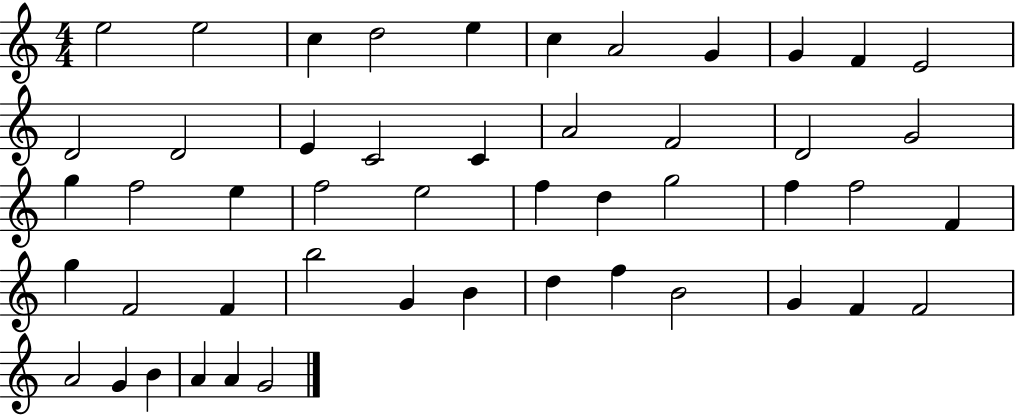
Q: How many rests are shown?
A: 0